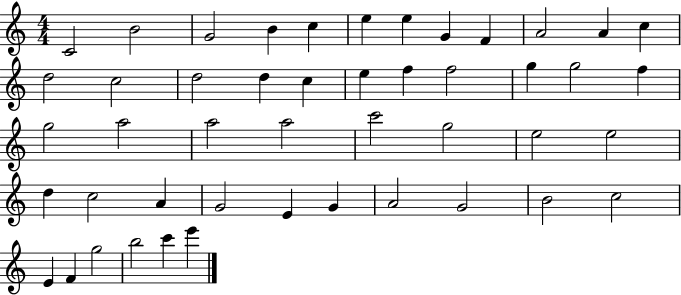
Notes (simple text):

C4/h B4/h G4/h B4/q C5/q E5/q E5/q G4/q F4/q A4/h A4/q C5/q D5/h C5/h D5/h D5/q C5/q E5/q F5/q F5/h G5/q G5/h F5/q G5/h A5/h A5/h A5/h C6/h G5/h E5/h E5/h D5/q C5/h A4/q G4/h E4/q G4/q A4/h G4/h B4/h C5/h E4/q F4/q G5/h B5/h C6/q E6/q